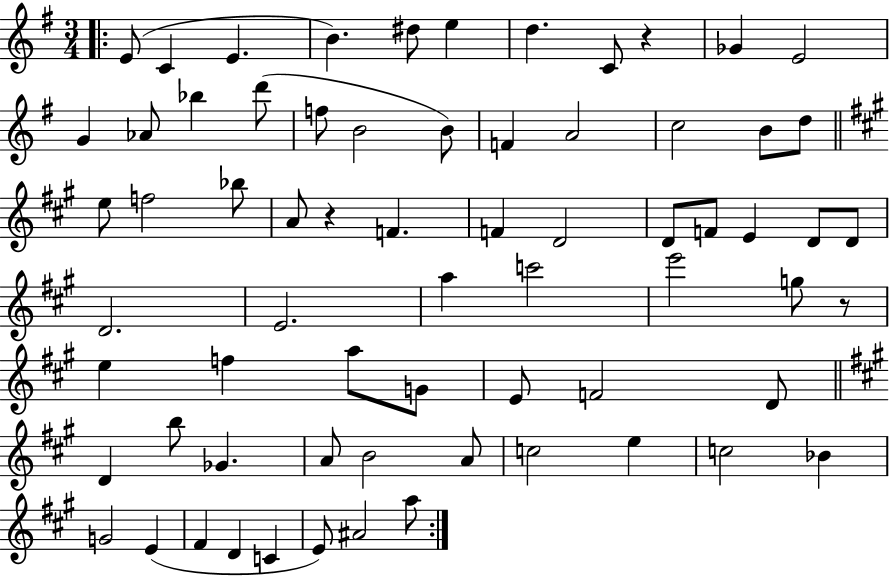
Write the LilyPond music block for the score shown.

{
  \clef treble
  \numericTimeSignature
  \time 3/4
  \key g \major
  \repeat volta 2 { \bar ".|:" e'8( c'4 e'4. | b'4.) dis''8 e''4 | d''4. c'8 r4 | ges'4 e'2 | \break g'4 aes'8 bes''4 d'''8( | f''8 b'2 b'8) | f'4 a'2 | c''2 b'8 d''8 | \break \bar "||" \break \key a \major e''8 f''2 bes''8 | a'8 r4 f'4. | f'4 d'2 | d'8 f'8 e'4 d'8 d'8 | \break d'2. | e'2. | a''4 c'''2 | e'''2 g''8 r8 | \break e''4 f''4 a''8 g'8 | e'8 f'2 d'8 | \bar "||" \break \key a \major d'4 b''8 ges'4. | a'8 b'2 a'8 | c''2 e''4 | c''2 bes'4 | \break g'2 e'4( | fis'4 d'4 c'4 | e'8) ais'2 a''8 | }
}